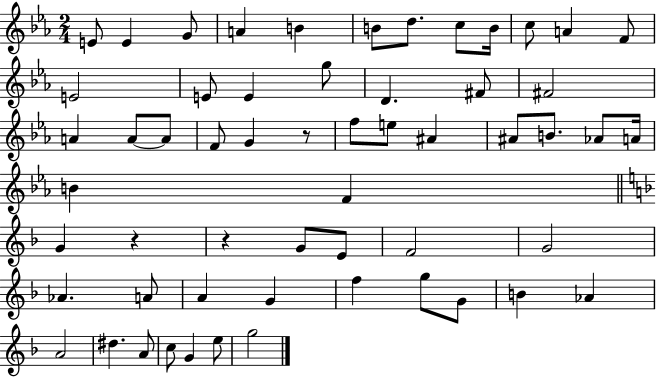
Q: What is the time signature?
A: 2/4